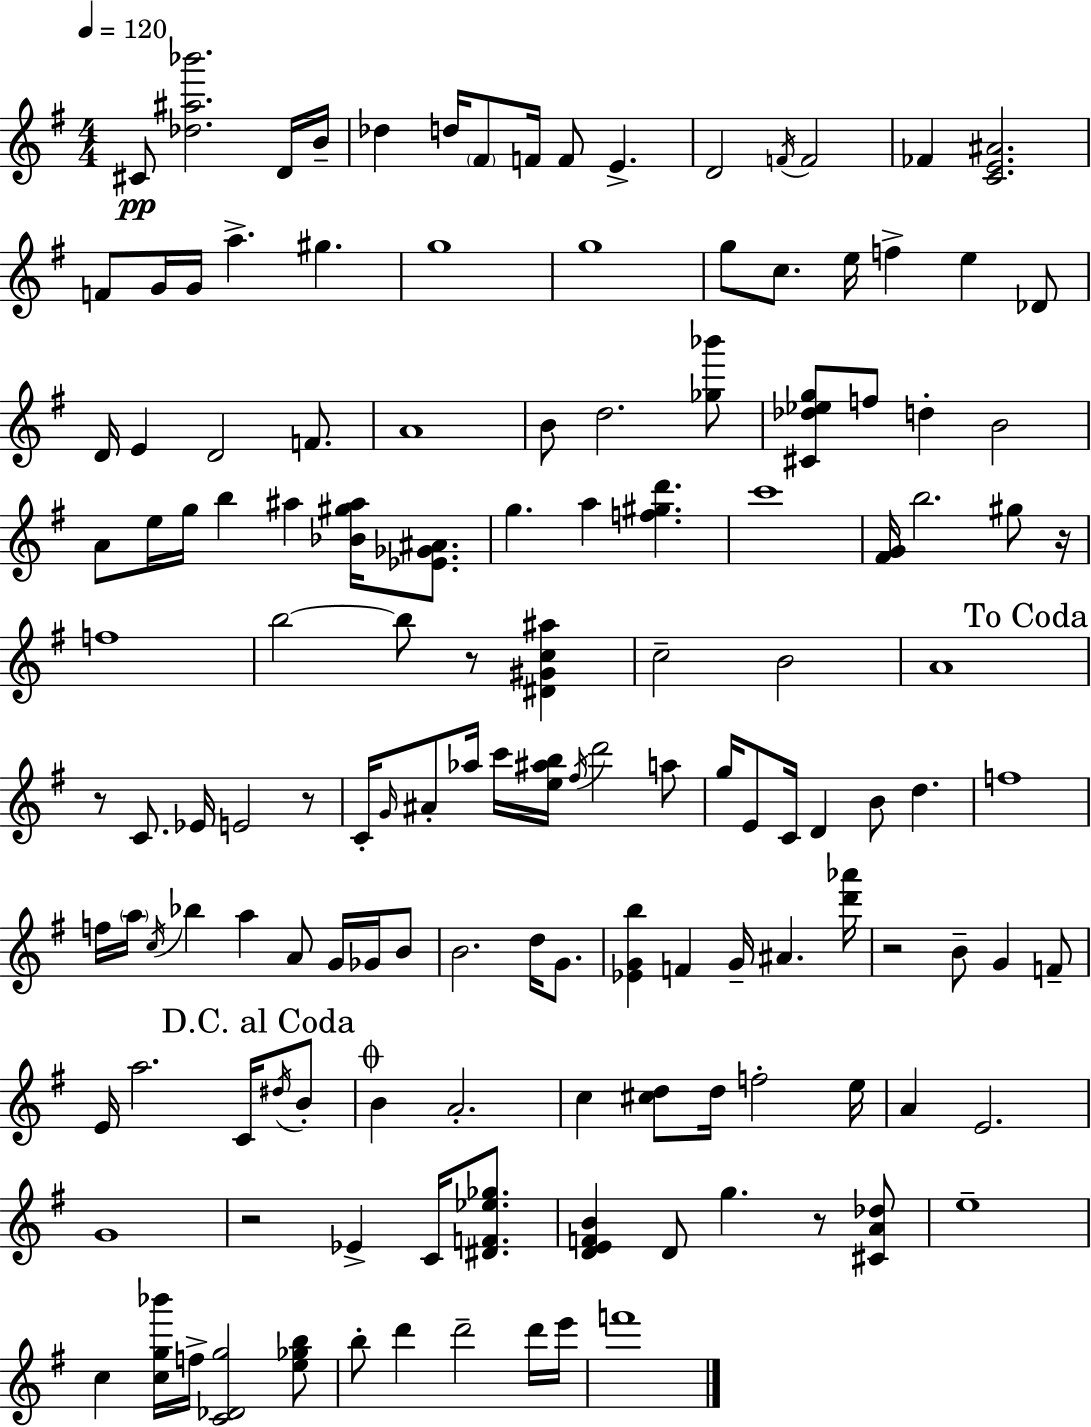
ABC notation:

X:1
T:
M:4/4
L:1/8
Q:1/4=120
K:Em
!pp!^C [_d^a_b']6 =D/2 !tenuto!=B/2 | _d2 =d/2 F =F/2 =F !accent!E3 | D4 {/=F/2} =F4 | _F2 [CE^A]6 |
=F G/2 G/2 !accent!a3 ^g3 | g8 | g8 | g c3/2 e/2 !accent!=f2 e2 _D |
D/2 E2 D4 =F3/2 | A8 | B d6 [_g_b'] | [^C_d_eg] =f .=d2 B4 |
A e/2 g/2 b2 ^a2 [_B^g^a]/2 [_E_G^A]3/2 | g3 a2 [=f^gd']3 | c'8 | [FG]/2 b6 ^g z/2 |
=f8 | b4- b z [^D^Gc^a]2 | !tenuto!c4 B4 | A8 "^To Coda"|
z C3/2 _E/2 =E4 z | .C/2 {G/2} .^A _a/2 c'/2 [e^ab]/2 {/f/2} d'4 =a | g/2 E C/2 D2 B d3 | =f8 |
=f/2 a/2 {/c/2} _b2 a2 A G/2 _G/2 =B | B6 d/2 G3/2 | [_EGb]2 =F2 !tenuto!G/2 ^A3 [d'_a']/2 | z4 !tenuto!B G2 !tenuto!=F |
E/2 a6 C/2 {/^d/2} .B "^D.C. al Coda"| !coda!B2 .A6 | c2 [^cd] d/2 .=f4 e/2 | A2 E6 |
G8 | z4 !accent!_E2 C/2 [^D=F_e_g]3/2 | [DE=FB]2 D g3 z [^CA_d] | !tenuto!e8 |
c2 [cg_b']/2 !accent!=f/2 [C_Dg]4 [e_g=b] | .b d'2 !tenuto!d'4 d'/2 e'/2 | =f'8 |]